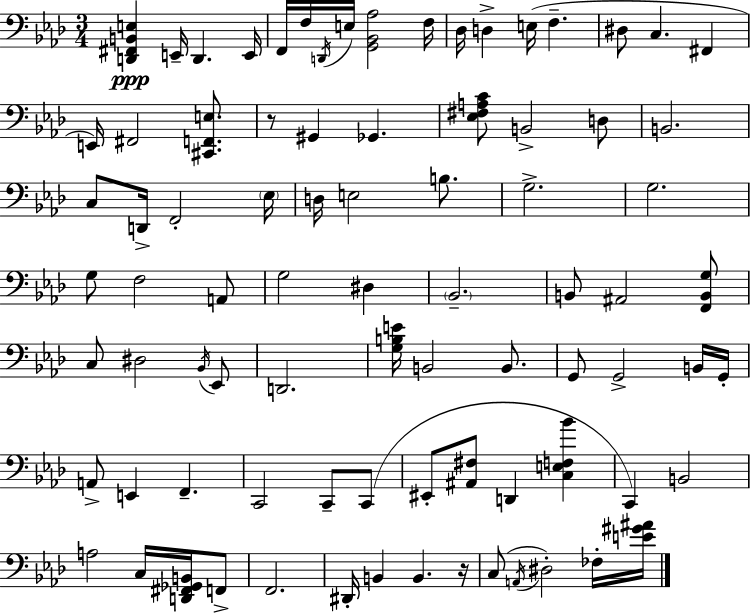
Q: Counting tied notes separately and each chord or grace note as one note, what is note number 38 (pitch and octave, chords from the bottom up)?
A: A2